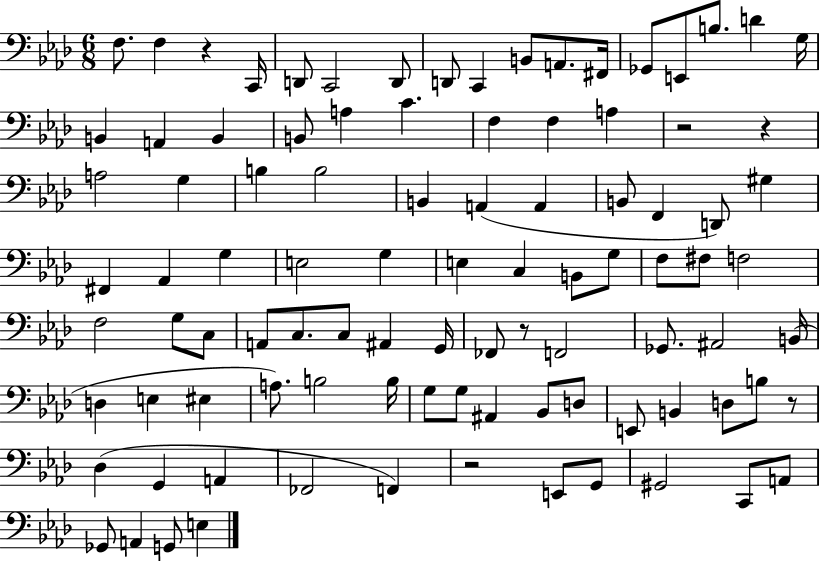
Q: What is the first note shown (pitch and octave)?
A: F3